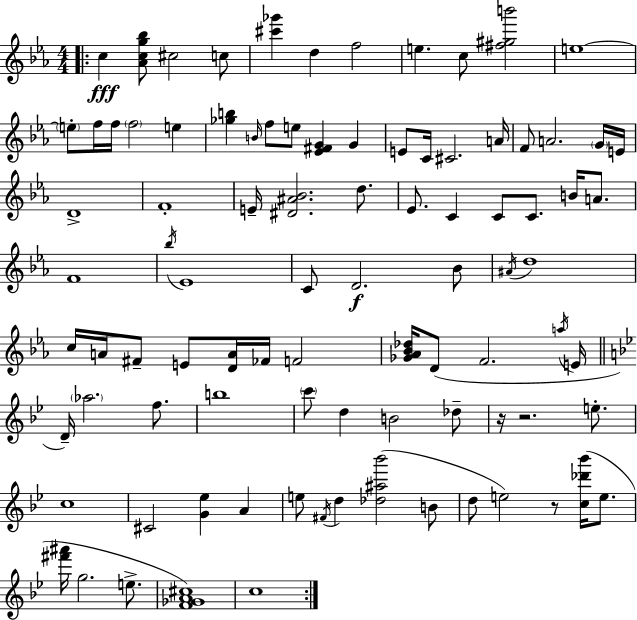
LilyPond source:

{
  \clef treble
  \numericTimeSignature
  \time 4/4
  \key c \minor
  \repeat volta 2 { \bar ".|:" c''4\fff <aes' c'' g'' bes''>8 cis''2 c''8 | <cis''' ges'''>4 d''4 f''2 | e''4. c''8 <fis'' gis'' b'''>2 | e''1~ | \break \parenthesize e''8-. f''16 f''16 \parenthesize f''2 e''4 | <ges'' b''>4 \grace { b'16 } f''8 e''8 <ees' fis' g'>4 g'4 | e'8 c'16 cis'2. a'16 | f'8 a'2. \parenthesize g'16 e'16 | \break d'1-> | f'1-. | e'16-- <dis' ais' bes'>2. d''8. | ees'8. c'4 c'8 c'8. b'16 a'8. | \break f'1 | \acciaccatura { bes''16 } ees'1 | c'8 d'2.\f bes'8 | \acciaccatura { ais'16 } d''1 | \break c''16 a'16 fis'8-- e'8 <d' a'>16 fes'16 f'2 | <ges' aes' bes' des''>16 d'8( f'2. \acciaccatura { a''16 } e'16 | \bar "||" \break \key bes \major d'16--) \parenthesize aes''2. f''8. | b''1 | \parenthesize c'''8 d''4 b'2 des''8-- | r16 r2. e''8.-. | \break c''1 | cis'2 <g' ees''>4 a'4 | e''8 \acciaccatura { fis'16 } d''4 <des'' ais'' bes'''>2( b'8 | d''8 e''2) r8 <c'' des''' bes'''>16( e''8. | \break <fis''' ais'''>16 g''2. e''8.-> | <f' ges' a' cis''>1) | c''1 | }
}